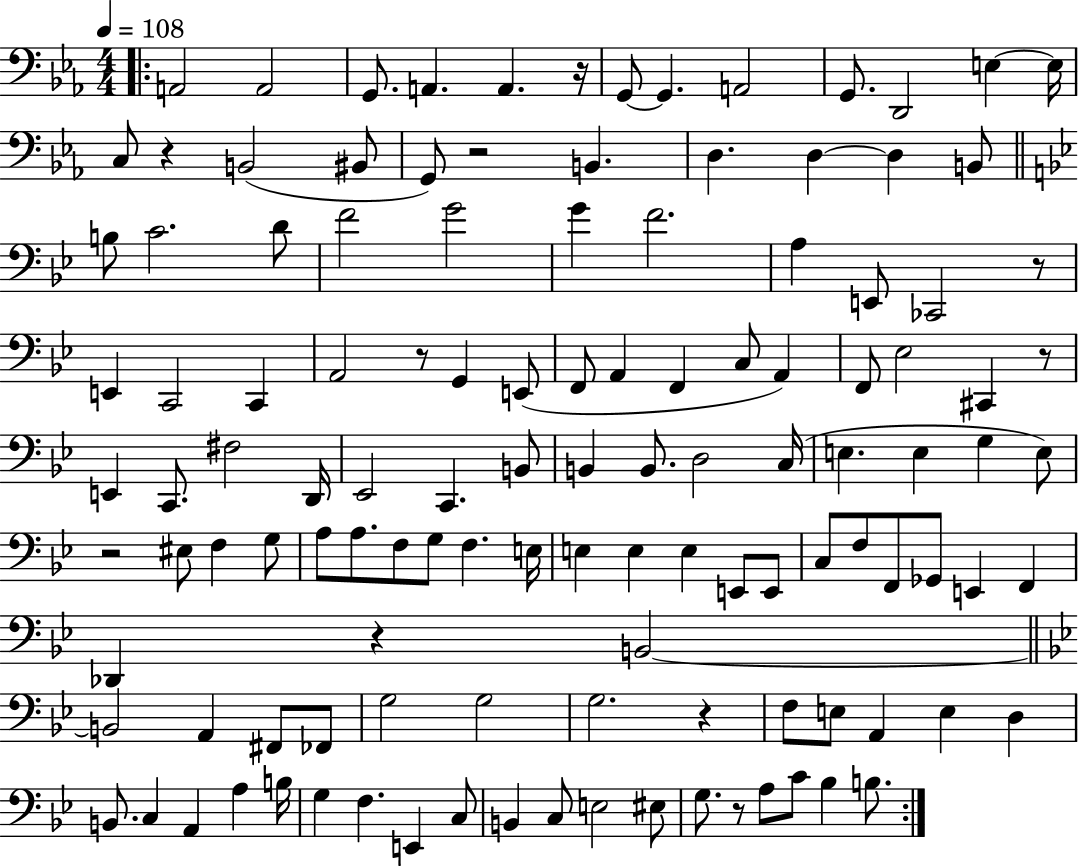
A2/h A2/h G2/e. A2/q. A2/q. R/s G2/e G2/q. A2/h G2/e. D2/h E3/q E3/s C3/e R/q B2/h B#2/e G2/e R/h B2/q. D3/q. D3/q D3/q B2/e B3/e C4/h. D4/e F4/h G4/h G4/q F4/h. A3/q E2/e Cb2/h R/e E2/q C2/h C2/q A2/h R/e G2/q E2/e F2/e A2/q F2/q C3/e A2/q F2/e Eb3/h C#2/q R/e E2/q C2/e. F#3/h D2/s Eb2/h C2/q. B2/e B2/q B2/e. D3/h C3/s E3/q. E3/q G3/q E3/e R/h E#3/e F3/q G3/e A3/e A3/e. F3/e G3/e F3/q. E3/s E3/q E3/q E3/q E2/e E2/e C3/e F3/e F2/e Gb2/e E2/q F2/q Db2/q R/q B2/h B2/h A2/q F#2/e Fb2/e G3/h G3/h G3/h. R/q F3/e E3/e A2/q E3/q D3/q B2/e. C3/q A2/q A3/q B3/s G3/q F3/q. E2/q C3/e B2/q C3/e E3/h E#3/e G3/e. R/e A3/e C4/e Bb3/q B3/e.